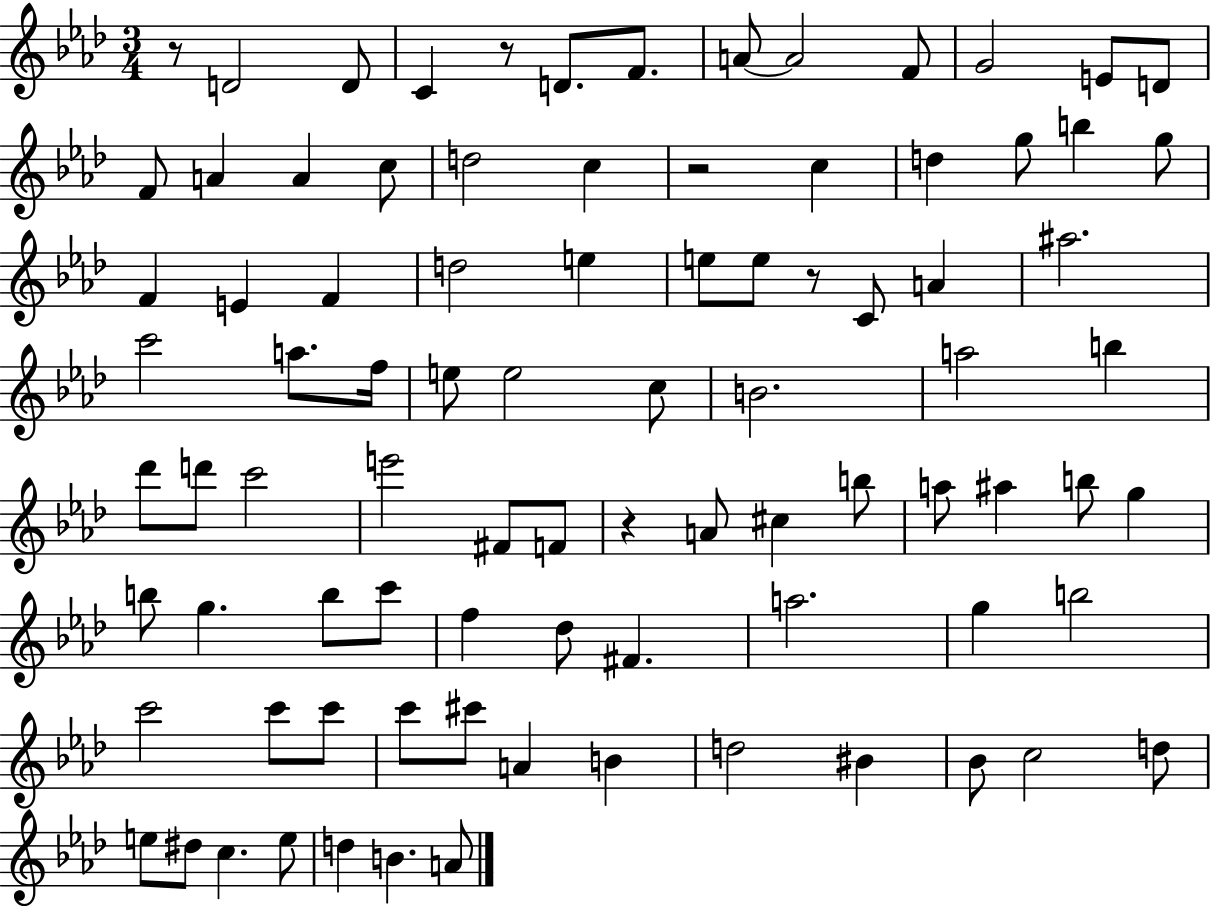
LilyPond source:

{
  \clef treble
  \numericTimeSignature
  \time 3/4
  \key aes \major
  r8 d'2 d'8 | c'4 r8 d'8. f'8. | a'8~ a'2 f'8 | g'2 e'8 d'8 | \break f'8 a'4 a'4 c''8 | d''2 c''4 | r2 c''4 | d''4 g''8 b''4 g''8 | \break f'4 e'4 f'4 | d''2 e''4 | e''8 e''8 r8 c'8 a'4 | ais''2. | \break c'''2 a''8. f''16 | e''8 e''2 c''8 | b'2. | a''2 b''4 | \break des'''8 d'''8 c'''2 | e'''2 fis'8 f'8 | r4 a'8 cis''4 b''8 | a''8 ais''4 b''8 g''4 | \break b''8 g''4. b''8 c'''8 | f''4 des''8 fis'4. | a''2. | g''4 b''2 | \break c'''2 c'''8 c'''8 | c'''8 cis'''8 a'4 b'4 | d''2 bis'4 | bes'8 c''2 d''8 | \break e''8 dis''8 c''4. e''8 | d''4 b'4. a'8 | \bar "|."
}